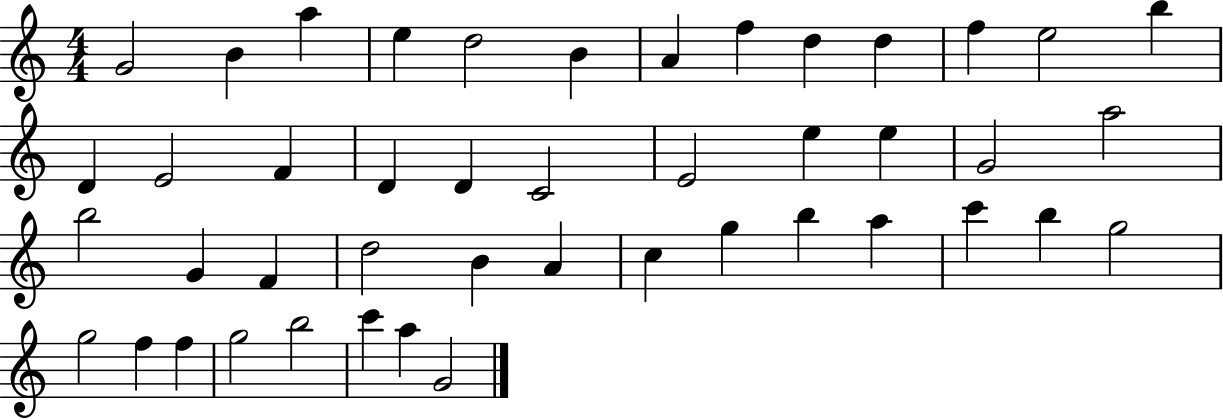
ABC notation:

X:1
T:
M:4/4
L:1/8
K:C
G4 B2 a2 | e2 d4 B2 | A2 f2 d2 d2 | f2 e4 b2 |
D2 E4 F2 | D2 D2 C4 | E4 e2 e2 | G4 a4 |
b4 G2 F2 | d4 B2 A2 | c2 g2 b2 a2 | c'2 b2 g4 |
g4 f2 f2 | g4 b4 | c'2 a2 G4 |]